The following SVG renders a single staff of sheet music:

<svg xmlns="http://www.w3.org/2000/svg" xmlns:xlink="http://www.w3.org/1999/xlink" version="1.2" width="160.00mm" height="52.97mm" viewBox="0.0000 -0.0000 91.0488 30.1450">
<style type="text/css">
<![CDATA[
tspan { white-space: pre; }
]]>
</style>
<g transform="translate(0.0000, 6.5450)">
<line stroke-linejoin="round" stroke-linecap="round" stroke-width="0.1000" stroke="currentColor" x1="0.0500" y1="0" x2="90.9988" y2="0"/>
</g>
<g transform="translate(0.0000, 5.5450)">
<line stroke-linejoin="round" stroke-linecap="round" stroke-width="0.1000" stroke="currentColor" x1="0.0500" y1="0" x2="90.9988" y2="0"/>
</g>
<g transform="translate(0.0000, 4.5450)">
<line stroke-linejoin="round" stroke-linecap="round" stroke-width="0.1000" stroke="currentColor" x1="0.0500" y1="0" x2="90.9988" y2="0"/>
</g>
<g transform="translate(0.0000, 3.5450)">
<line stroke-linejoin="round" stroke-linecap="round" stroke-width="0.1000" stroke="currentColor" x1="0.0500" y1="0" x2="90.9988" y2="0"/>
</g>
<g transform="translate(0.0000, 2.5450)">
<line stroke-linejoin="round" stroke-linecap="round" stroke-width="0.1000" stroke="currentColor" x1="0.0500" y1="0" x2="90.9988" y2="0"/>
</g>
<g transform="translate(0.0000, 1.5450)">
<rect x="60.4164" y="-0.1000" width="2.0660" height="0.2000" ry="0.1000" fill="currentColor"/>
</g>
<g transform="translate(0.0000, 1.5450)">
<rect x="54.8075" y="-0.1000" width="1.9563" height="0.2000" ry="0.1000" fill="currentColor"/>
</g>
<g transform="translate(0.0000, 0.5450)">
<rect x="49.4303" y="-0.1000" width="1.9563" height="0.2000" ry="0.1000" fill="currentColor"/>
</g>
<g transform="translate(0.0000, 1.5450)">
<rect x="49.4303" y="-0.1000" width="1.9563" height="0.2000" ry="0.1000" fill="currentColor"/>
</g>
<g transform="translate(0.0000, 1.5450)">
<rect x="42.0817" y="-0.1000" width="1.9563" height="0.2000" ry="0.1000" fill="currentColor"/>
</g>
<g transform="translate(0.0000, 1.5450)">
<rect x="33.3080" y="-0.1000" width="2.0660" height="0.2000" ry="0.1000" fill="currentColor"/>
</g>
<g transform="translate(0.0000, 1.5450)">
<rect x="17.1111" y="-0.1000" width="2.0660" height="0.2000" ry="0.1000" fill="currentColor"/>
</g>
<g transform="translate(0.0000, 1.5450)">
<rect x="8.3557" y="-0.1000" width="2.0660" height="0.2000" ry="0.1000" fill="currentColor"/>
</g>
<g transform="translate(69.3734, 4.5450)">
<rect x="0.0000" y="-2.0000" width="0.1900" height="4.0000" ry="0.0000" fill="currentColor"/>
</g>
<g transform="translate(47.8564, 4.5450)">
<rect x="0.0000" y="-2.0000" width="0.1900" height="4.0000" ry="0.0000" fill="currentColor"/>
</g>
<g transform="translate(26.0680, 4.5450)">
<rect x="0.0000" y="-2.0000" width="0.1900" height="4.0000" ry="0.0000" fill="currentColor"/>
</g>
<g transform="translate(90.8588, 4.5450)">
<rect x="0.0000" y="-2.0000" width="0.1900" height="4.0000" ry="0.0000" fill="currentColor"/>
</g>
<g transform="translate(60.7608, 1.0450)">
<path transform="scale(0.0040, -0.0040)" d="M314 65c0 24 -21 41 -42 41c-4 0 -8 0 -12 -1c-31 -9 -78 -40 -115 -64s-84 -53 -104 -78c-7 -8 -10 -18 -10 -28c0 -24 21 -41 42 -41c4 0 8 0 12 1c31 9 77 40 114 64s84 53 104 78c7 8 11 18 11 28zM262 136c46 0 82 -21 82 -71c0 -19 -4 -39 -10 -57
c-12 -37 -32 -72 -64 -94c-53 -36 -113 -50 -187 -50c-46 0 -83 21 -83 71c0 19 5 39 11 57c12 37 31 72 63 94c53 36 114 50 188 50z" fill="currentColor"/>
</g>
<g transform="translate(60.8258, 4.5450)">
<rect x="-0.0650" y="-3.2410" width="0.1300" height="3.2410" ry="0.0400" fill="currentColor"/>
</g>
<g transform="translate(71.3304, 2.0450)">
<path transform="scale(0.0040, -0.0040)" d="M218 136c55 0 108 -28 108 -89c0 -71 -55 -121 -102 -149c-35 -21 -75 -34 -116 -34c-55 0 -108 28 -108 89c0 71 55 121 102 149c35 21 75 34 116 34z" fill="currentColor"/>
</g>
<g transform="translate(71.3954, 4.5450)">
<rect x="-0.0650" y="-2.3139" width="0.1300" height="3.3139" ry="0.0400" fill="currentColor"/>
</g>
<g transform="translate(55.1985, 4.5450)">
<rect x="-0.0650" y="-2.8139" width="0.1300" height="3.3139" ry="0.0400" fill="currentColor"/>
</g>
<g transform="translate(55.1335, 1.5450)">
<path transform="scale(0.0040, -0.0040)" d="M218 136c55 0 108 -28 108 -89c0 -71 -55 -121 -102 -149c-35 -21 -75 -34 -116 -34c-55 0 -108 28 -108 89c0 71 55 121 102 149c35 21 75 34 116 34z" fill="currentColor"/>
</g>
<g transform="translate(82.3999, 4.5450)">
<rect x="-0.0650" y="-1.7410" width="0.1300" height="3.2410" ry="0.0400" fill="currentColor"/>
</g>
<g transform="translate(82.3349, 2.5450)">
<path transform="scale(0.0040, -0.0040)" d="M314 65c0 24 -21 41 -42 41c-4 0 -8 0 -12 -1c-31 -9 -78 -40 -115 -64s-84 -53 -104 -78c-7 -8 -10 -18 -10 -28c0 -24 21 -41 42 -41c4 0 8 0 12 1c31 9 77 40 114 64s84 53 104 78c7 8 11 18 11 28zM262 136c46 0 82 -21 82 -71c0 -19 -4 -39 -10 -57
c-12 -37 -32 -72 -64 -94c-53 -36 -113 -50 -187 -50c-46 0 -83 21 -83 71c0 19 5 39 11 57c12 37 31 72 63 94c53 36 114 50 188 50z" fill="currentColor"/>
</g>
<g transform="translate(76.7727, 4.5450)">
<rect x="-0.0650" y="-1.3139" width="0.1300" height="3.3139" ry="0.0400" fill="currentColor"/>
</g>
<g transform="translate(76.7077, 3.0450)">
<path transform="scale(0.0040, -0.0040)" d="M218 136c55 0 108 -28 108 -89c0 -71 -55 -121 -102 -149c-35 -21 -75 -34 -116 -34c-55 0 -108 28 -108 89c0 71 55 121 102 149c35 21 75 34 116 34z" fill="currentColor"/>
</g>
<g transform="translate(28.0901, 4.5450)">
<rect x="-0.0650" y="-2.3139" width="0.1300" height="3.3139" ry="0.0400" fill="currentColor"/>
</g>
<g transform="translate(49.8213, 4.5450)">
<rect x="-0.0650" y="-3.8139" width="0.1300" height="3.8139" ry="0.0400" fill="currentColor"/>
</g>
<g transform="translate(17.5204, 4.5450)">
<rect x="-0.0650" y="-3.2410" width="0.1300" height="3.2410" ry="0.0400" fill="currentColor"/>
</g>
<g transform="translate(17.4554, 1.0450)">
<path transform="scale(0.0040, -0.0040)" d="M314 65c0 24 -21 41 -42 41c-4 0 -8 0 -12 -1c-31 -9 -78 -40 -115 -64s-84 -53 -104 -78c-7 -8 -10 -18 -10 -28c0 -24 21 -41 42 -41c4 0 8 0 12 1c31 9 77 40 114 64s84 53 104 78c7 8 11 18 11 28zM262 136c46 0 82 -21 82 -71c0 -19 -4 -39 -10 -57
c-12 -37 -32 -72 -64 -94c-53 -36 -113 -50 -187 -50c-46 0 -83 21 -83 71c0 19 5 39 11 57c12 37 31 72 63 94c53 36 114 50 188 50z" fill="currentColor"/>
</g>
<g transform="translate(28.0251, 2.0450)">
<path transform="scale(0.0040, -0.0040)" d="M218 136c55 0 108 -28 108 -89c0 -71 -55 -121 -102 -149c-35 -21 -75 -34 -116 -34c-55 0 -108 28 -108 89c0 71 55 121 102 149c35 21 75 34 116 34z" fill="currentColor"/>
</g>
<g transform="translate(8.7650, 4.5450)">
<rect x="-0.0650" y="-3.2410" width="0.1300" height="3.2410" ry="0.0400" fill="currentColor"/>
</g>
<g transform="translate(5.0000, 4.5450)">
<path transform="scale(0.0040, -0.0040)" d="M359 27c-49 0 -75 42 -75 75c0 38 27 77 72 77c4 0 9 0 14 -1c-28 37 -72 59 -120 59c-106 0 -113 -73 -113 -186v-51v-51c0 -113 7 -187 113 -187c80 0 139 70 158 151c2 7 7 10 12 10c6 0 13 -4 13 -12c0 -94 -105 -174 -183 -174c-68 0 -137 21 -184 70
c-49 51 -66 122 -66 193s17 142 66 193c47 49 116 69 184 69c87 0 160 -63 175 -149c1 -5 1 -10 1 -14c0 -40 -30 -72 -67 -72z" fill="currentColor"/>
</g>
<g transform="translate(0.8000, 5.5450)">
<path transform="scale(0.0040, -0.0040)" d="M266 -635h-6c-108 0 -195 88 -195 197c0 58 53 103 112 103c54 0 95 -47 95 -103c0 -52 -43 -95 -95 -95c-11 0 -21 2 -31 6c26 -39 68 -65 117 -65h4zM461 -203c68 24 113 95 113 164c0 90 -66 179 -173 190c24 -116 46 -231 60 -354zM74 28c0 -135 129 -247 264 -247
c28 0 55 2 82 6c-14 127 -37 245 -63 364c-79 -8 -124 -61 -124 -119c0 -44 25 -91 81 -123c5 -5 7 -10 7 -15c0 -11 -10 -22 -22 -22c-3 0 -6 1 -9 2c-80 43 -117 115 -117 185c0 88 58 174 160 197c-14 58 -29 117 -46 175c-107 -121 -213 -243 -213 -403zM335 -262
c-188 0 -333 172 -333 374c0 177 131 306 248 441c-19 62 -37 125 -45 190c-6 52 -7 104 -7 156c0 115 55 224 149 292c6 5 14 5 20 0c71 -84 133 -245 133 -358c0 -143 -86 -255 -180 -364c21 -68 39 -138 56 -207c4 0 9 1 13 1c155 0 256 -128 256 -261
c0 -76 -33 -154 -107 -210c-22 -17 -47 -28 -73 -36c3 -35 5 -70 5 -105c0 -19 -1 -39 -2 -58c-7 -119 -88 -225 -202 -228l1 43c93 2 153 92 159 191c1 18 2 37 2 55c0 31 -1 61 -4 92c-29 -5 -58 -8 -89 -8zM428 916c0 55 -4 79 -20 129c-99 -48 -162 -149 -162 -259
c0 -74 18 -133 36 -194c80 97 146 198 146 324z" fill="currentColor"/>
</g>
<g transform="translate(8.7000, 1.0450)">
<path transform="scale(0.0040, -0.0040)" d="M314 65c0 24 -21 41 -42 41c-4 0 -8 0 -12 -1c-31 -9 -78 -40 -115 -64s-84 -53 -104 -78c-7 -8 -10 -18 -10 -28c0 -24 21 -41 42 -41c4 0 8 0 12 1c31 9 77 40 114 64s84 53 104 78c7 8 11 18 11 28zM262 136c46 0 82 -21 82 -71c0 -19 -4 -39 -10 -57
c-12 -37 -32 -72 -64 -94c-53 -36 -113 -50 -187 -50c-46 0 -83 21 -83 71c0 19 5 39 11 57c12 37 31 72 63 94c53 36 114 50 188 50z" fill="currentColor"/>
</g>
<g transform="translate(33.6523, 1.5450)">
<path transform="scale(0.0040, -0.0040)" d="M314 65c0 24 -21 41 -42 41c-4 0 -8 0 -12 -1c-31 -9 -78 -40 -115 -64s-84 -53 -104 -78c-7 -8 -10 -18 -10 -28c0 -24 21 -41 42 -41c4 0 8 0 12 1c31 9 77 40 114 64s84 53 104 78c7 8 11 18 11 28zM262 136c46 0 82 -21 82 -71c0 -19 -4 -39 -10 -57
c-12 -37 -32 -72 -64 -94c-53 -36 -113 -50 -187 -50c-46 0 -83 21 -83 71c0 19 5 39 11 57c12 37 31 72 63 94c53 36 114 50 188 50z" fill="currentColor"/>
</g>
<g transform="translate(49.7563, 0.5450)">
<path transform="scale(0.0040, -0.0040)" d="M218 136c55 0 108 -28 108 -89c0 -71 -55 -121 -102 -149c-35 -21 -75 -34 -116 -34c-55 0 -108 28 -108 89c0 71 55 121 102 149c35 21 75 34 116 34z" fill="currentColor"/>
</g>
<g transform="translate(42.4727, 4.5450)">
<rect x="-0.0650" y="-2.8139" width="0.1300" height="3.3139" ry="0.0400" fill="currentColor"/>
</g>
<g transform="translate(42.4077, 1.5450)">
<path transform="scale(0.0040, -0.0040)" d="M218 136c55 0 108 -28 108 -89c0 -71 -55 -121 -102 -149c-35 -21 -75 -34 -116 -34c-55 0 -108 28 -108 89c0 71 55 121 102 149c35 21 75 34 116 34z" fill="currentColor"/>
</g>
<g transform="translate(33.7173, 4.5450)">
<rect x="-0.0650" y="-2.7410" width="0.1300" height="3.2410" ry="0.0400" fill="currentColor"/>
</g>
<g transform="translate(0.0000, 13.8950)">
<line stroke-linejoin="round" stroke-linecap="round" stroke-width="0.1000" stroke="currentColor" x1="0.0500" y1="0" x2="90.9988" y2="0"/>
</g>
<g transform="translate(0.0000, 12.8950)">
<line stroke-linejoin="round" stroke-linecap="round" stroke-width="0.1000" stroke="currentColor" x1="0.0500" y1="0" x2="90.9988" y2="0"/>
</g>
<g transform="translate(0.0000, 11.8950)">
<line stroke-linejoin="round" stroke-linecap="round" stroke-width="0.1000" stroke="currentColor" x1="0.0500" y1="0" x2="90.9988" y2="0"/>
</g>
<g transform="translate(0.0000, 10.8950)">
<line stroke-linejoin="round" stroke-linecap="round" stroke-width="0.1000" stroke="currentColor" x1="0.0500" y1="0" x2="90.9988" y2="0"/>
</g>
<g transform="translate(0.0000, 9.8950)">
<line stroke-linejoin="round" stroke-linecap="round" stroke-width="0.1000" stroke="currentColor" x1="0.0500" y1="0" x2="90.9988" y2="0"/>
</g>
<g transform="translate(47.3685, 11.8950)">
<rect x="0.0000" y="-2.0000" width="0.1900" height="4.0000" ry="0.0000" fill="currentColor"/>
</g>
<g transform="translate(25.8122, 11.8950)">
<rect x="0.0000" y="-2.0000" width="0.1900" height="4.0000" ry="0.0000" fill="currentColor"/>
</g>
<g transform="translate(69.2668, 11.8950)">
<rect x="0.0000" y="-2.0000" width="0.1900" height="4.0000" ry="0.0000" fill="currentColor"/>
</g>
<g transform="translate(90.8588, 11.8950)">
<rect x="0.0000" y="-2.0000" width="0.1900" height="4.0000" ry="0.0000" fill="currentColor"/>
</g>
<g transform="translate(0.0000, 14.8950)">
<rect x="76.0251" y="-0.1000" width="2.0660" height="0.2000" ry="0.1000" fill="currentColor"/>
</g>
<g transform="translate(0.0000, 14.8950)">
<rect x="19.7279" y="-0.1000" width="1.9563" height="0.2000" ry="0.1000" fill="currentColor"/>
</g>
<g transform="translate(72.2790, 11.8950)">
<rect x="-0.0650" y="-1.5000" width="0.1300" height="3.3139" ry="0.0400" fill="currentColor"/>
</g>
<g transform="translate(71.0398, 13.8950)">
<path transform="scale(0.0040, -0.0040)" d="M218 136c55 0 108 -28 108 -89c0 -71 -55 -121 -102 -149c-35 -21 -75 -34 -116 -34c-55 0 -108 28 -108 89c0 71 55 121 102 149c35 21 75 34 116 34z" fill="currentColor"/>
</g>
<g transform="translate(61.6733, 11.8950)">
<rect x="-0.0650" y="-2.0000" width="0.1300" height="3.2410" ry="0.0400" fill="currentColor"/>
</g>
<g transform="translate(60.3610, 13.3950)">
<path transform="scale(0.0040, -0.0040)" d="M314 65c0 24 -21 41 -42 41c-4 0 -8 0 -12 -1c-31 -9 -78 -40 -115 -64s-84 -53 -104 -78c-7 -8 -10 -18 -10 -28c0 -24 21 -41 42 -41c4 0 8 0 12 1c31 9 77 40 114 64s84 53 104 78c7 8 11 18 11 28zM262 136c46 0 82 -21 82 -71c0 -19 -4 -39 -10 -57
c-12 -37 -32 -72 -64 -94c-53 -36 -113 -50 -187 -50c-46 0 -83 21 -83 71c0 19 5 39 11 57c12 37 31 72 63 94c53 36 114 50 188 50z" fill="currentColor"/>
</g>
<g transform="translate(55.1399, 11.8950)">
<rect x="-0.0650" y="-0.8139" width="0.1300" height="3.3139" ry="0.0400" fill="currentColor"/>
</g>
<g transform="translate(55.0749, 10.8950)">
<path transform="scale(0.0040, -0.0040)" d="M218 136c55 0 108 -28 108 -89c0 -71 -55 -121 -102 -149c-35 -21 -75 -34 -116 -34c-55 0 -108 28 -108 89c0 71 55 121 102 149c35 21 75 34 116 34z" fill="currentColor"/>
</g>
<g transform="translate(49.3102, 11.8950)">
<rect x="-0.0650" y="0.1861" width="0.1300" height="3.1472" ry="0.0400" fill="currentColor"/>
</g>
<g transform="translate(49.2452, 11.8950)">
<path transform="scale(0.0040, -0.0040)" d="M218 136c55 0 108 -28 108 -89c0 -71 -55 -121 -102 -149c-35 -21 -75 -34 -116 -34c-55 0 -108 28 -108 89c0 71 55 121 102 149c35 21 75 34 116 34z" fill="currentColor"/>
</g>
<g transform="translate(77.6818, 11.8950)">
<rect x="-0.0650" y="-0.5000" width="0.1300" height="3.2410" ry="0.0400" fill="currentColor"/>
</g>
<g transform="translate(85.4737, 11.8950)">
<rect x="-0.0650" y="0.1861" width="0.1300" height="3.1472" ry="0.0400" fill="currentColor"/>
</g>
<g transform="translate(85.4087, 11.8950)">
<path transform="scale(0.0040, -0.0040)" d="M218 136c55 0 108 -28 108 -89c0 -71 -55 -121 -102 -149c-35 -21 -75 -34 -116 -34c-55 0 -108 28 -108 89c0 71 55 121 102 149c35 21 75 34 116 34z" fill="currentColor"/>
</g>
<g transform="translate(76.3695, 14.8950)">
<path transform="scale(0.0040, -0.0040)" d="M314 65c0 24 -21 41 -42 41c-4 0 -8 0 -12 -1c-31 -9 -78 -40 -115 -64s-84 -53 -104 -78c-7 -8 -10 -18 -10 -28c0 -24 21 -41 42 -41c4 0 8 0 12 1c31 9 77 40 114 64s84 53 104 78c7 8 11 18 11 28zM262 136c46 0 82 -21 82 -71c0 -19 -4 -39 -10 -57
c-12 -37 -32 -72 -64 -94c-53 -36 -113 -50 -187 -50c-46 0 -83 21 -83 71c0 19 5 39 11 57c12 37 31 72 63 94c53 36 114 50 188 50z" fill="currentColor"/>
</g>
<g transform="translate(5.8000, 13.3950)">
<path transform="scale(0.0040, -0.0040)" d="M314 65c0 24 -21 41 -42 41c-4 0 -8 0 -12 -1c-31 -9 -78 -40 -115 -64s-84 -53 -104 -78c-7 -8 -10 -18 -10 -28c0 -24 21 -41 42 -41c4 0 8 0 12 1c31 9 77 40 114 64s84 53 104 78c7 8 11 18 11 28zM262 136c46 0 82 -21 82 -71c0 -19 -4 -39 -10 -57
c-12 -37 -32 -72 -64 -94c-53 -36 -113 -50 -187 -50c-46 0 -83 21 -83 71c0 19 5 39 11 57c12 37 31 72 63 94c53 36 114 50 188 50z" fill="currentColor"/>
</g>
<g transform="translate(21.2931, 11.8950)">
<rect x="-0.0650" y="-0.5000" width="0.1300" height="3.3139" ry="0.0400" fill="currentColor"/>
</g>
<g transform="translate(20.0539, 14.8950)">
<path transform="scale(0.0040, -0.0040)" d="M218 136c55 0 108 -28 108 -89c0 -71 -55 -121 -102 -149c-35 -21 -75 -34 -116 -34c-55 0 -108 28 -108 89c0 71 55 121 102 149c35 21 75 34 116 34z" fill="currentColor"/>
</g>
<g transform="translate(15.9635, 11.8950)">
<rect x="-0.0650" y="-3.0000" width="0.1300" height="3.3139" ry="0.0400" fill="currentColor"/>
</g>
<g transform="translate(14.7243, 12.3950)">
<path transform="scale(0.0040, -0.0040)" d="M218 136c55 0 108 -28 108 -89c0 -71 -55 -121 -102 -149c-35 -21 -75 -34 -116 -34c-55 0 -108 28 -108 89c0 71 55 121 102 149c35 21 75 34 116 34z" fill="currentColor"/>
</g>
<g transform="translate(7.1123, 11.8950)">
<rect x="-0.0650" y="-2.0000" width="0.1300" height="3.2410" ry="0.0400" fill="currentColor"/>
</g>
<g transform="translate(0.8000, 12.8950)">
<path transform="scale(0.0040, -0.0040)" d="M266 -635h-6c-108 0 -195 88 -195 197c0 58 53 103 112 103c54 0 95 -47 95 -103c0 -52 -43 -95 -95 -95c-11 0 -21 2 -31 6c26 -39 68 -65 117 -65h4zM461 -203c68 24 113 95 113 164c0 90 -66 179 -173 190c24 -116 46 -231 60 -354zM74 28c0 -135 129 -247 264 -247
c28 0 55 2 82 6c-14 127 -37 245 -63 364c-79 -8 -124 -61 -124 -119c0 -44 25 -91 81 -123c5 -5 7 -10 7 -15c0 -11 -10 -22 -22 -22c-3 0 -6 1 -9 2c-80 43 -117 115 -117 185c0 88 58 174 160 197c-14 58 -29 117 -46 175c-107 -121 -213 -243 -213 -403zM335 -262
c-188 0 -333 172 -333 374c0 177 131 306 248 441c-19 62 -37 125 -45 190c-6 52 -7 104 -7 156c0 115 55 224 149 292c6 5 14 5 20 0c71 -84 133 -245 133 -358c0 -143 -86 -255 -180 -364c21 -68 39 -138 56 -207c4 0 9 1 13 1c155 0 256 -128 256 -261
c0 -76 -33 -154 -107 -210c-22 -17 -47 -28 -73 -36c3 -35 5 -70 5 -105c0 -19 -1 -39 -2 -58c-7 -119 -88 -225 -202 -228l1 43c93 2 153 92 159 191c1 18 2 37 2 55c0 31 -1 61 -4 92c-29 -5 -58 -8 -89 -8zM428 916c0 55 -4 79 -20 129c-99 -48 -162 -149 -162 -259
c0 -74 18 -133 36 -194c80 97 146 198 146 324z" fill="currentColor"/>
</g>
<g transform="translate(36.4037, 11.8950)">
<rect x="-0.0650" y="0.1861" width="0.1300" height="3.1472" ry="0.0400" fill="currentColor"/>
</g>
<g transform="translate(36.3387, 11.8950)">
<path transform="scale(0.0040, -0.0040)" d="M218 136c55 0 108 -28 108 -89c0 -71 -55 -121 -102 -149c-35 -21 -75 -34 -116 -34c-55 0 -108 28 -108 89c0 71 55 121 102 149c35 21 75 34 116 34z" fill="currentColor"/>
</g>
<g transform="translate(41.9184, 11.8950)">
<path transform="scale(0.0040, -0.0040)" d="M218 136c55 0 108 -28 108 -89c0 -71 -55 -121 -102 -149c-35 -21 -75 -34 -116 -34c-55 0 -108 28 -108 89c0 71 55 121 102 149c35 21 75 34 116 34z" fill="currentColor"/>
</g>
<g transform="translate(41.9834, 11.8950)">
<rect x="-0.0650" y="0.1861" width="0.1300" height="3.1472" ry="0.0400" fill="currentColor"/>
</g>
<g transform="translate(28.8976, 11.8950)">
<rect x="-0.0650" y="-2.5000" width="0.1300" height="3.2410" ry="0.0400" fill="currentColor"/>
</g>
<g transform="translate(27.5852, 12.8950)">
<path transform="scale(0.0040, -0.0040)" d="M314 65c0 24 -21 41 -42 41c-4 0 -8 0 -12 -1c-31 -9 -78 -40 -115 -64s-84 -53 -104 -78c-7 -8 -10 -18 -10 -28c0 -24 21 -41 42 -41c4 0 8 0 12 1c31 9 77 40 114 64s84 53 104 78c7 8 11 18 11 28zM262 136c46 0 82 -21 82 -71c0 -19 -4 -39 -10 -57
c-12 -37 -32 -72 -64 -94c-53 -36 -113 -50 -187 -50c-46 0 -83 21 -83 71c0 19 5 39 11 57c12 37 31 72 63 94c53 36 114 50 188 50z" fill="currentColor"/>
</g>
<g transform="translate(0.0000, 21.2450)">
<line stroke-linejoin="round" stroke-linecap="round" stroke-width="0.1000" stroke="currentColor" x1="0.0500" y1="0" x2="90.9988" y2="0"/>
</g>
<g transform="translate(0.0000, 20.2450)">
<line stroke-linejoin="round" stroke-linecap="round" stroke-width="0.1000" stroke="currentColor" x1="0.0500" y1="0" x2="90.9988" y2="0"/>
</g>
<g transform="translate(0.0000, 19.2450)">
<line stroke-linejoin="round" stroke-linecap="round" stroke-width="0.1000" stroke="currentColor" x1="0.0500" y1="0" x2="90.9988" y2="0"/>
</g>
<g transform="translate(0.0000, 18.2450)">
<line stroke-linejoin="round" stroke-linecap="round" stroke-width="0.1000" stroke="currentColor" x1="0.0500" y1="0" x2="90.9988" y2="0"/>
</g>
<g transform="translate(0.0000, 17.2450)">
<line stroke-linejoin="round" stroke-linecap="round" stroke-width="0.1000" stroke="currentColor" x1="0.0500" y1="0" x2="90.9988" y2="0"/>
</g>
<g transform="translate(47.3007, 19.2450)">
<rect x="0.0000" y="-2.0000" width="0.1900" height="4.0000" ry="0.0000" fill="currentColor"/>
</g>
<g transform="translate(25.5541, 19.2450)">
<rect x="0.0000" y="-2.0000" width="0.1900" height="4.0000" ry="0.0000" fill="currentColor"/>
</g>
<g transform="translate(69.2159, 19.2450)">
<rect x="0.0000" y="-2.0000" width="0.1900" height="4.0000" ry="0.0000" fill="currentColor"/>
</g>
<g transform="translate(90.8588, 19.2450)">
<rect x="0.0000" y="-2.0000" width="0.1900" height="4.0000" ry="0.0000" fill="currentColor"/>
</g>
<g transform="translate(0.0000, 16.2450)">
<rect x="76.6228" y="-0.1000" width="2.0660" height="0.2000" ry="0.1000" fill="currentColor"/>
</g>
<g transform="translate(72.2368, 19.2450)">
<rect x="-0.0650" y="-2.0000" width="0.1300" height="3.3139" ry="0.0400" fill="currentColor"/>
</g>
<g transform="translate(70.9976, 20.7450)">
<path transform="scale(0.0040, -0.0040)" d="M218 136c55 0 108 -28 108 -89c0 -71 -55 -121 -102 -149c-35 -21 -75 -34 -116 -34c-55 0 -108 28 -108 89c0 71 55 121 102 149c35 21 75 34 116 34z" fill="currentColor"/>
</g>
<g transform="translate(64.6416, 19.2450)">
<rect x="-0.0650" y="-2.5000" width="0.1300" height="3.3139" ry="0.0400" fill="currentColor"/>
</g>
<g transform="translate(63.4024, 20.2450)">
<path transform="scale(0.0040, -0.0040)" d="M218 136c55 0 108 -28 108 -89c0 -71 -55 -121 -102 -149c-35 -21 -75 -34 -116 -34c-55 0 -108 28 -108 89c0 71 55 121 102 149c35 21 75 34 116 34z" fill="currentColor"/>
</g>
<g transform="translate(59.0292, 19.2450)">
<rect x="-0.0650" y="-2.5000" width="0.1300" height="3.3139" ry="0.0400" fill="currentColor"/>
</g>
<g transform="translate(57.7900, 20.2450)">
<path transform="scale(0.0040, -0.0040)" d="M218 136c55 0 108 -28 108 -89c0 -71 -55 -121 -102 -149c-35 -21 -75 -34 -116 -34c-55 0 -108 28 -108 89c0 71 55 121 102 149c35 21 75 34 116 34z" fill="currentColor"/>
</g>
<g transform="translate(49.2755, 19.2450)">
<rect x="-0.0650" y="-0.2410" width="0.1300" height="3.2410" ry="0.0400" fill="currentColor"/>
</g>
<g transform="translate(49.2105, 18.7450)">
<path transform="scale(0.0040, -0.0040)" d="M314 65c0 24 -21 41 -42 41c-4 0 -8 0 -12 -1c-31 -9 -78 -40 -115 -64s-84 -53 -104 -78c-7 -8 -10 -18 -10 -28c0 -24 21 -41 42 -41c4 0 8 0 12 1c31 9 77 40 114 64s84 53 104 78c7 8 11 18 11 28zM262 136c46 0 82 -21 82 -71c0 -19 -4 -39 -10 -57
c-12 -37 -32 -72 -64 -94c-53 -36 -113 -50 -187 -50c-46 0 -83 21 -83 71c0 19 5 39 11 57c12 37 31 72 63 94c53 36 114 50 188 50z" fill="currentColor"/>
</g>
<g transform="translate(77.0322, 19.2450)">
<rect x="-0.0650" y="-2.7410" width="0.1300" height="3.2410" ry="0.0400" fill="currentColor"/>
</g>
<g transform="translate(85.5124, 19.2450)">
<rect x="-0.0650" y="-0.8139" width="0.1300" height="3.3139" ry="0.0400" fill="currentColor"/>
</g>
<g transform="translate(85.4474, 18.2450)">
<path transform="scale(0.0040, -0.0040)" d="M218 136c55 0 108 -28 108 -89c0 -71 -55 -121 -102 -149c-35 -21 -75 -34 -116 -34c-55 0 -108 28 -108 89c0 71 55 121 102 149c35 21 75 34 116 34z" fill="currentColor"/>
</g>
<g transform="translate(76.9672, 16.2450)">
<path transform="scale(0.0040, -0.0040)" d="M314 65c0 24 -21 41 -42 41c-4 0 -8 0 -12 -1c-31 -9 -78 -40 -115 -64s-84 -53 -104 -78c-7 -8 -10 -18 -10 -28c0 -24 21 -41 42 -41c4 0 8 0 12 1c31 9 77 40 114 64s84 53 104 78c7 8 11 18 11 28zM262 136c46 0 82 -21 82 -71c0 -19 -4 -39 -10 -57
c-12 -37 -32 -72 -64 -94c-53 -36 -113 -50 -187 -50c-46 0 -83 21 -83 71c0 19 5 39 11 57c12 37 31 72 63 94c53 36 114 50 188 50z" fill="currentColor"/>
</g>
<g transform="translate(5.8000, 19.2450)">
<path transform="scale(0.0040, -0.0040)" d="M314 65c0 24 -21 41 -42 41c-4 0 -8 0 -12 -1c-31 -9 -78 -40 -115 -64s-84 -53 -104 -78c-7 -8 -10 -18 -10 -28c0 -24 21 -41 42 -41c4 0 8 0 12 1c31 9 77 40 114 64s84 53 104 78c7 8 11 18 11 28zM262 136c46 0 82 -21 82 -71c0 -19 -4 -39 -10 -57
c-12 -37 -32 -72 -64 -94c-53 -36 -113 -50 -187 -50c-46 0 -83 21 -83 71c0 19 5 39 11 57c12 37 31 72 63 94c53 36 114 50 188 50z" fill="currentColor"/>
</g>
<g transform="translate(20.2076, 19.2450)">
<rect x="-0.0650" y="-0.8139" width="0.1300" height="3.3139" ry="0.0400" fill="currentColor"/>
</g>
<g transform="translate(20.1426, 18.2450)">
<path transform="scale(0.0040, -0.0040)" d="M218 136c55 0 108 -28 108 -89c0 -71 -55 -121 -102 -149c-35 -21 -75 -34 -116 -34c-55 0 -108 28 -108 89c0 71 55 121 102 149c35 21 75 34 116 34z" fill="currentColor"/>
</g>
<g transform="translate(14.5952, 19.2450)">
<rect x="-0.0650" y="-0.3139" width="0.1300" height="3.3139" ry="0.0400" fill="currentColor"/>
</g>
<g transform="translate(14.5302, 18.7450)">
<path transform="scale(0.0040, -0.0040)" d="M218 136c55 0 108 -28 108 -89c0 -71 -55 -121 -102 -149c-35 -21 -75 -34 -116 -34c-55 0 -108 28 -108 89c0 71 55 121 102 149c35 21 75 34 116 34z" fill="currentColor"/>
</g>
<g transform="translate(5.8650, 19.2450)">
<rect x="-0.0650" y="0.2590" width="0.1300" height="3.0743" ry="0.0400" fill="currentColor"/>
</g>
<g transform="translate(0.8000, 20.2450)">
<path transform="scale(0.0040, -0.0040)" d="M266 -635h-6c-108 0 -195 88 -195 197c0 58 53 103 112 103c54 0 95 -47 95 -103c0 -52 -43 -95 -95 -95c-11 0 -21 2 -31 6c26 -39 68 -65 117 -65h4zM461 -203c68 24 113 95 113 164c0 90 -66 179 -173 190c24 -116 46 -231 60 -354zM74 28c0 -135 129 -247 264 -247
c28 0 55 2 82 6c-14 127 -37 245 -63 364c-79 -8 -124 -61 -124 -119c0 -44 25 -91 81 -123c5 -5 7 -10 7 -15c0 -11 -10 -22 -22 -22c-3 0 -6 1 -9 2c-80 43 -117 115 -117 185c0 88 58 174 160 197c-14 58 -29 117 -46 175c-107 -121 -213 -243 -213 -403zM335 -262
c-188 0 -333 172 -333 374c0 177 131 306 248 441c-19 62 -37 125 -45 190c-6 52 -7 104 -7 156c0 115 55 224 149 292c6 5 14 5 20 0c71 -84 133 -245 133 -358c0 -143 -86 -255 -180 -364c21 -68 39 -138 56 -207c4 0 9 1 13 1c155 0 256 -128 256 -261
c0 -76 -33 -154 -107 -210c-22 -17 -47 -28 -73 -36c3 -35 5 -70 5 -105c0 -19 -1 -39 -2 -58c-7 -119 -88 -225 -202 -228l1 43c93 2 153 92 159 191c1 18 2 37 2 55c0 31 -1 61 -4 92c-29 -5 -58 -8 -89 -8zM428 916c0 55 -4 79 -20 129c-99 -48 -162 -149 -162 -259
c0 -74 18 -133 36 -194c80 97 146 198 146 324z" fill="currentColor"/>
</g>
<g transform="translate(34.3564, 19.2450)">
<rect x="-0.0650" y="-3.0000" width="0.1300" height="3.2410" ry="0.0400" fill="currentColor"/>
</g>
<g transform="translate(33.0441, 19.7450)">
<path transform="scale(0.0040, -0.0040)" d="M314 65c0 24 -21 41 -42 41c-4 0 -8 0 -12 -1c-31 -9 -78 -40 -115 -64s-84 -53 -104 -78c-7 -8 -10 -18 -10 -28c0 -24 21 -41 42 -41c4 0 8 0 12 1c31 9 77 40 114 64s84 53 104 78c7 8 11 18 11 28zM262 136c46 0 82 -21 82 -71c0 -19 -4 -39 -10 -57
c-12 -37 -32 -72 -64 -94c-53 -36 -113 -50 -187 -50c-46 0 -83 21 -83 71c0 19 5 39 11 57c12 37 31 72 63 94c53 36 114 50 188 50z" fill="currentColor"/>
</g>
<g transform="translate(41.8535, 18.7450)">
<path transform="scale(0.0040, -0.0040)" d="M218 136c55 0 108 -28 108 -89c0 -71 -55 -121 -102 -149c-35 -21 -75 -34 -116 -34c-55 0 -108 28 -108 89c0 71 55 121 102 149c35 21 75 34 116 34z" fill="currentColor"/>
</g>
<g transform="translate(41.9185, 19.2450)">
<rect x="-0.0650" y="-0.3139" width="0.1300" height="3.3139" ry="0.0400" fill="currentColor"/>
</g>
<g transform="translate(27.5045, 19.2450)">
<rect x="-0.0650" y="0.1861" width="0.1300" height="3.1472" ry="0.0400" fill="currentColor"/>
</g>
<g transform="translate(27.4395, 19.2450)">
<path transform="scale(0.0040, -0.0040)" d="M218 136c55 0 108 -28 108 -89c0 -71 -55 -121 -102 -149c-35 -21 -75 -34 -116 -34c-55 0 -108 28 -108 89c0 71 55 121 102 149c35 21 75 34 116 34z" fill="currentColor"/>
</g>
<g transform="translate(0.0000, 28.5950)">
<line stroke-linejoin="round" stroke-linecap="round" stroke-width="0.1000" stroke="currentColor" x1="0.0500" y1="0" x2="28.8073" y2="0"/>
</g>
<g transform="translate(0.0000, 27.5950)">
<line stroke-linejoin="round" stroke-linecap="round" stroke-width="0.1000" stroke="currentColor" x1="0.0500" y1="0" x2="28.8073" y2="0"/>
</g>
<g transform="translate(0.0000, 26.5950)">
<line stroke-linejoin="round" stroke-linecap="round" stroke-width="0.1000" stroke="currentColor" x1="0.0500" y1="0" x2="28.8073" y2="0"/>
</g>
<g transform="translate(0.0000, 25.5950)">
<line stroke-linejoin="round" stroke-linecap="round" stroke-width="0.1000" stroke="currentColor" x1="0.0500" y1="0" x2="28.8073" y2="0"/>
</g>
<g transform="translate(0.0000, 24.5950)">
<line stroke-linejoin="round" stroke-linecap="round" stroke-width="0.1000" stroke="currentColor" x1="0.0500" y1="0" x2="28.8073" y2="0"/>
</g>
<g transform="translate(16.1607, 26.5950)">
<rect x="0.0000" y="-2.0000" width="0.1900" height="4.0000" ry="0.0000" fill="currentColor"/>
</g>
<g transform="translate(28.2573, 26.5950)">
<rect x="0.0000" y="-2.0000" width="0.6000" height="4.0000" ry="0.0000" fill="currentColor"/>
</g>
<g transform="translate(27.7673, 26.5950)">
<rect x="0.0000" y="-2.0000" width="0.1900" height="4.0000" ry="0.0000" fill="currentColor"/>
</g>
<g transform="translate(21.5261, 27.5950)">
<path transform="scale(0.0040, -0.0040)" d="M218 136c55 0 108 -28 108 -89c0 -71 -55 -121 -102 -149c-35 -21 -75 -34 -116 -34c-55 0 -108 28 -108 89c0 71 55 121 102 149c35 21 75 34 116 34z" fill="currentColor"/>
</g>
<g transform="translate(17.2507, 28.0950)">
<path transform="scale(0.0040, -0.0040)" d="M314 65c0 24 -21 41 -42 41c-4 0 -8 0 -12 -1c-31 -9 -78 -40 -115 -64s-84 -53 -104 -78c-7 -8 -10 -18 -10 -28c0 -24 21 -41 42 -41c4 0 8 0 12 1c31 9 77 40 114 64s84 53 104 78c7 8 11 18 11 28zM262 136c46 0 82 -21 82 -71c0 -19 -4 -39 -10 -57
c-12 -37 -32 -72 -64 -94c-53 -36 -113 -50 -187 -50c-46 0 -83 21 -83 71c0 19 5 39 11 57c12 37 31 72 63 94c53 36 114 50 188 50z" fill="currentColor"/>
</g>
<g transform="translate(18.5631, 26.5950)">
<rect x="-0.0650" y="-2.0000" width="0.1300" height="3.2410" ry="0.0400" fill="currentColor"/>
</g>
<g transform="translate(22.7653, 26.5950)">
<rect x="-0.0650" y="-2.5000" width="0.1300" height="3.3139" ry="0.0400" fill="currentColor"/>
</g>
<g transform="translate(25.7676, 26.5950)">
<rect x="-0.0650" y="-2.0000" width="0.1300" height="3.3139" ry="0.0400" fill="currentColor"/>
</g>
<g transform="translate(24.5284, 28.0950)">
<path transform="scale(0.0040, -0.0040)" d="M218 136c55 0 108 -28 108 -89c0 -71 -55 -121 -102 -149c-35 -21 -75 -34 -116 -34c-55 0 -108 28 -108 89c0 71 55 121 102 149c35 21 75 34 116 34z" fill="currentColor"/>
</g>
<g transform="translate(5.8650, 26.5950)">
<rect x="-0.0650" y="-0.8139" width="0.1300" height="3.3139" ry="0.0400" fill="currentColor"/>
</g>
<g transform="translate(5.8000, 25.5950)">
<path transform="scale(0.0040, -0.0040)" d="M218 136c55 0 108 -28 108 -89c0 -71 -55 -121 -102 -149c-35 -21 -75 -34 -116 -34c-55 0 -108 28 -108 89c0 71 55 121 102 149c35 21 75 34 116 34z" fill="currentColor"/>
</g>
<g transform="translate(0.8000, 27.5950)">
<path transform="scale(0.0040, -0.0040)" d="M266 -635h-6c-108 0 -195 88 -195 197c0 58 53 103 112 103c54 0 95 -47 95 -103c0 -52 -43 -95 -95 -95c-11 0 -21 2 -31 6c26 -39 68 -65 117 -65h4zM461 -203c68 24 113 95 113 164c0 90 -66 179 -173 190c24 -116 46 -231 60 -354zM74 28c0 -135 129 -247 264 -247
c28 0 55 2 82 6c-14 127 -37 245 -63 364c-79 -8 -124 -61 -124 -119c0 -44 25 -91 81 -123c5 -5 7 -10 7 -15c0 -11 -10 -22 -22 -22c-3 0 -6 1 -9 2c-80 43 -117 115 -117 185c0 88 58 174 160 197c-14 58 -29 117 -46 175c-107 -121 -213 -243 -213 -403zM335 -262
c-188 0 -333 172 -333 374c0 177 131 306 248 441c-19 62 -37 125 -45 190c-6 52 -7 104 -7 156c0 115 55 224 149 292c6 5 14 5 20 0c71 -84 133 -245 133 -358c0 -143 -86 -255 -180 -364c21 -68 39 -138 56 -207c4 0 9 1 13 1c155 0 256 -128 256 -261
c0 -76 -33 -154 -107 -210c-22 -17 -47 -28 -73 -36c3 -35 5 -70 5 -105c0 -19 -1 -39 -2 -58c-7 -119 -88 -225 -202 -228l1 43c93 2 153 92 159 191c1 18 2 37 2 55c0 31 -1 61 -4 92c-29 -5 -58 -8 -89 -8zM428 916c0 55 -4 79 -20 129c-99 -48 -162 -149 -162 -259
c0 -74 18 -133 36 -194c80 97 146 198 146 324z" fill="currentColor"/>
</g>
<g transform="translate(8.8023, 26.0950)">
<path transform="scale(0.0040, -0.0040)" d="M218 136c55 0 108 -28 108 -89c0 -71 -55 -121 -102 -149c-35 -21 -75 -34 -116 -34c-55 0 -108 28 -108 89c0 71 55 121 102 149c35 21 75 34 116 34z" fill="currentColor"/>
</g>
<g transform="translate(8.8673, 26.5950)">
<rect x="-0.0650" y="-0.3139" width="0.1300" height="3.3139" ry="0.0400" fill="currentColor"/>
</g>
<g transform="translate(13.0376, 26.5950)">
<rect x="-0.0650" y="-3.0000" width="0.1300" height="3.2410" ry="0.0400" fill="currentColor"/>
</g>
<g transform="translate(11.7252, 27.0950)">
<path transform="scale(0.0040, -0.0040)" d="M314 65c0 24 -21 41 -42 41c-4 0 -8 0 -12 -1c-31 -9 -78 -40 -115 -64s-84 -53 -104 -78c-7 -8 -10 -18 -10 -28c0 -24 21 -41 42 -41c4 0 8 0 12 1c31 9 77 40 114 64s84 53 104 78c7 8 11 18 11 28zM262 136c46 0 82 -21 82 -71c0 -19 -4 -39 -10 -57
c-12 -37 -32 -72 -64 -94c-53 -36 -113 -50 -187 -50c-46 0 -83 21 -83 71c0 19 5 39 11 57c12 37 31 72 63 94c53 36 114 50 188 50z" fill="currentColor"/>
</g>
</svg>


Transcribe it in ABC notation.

X:1
T:
M:C
L:1/8
K:C
b4 b4 | g2 a4 a2 | c'2 a2 b4 | g2 e2 f4 |
F4 A2 C2 | G4 B2 B2 | B2 d2 F4 | E2 C4 B2 |
B4 c2 d2 | B2 A4 c2 | c4 G2 G2 | F2 a4 d2 |
d2 c2 A4 | F4 G2 F2 |]